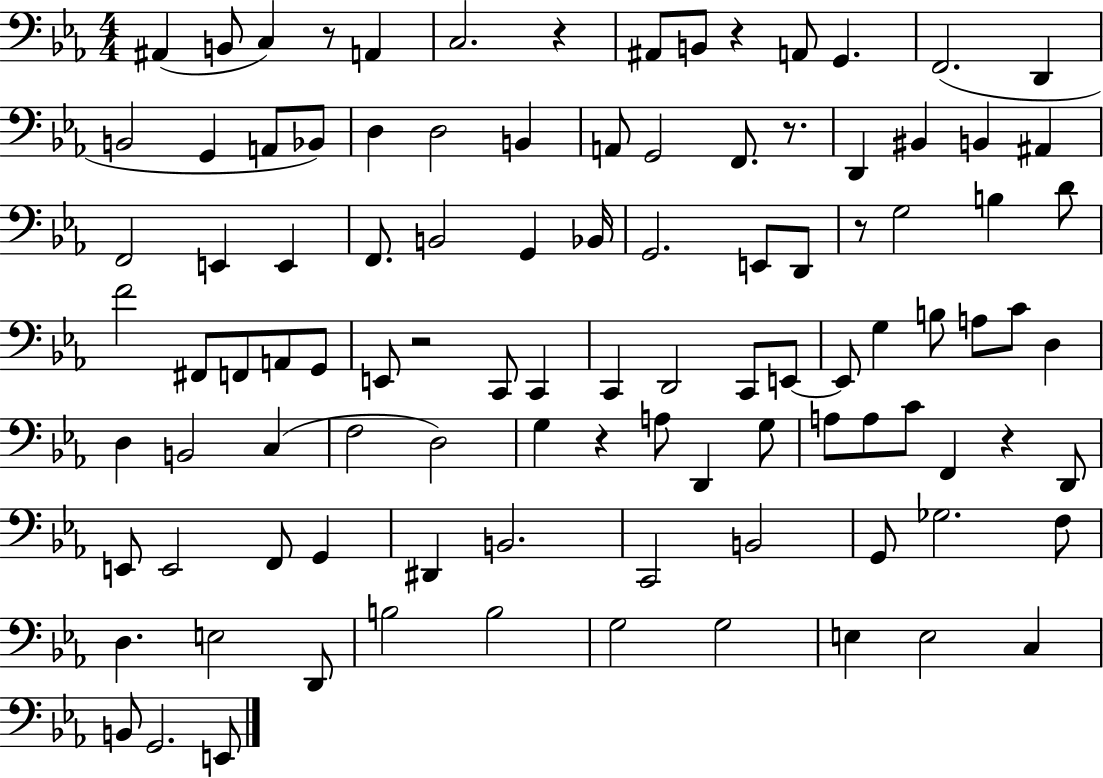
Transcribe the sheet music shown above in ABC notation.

X:1
T:
M:4/4
L:1/8
K:Eb clef=bass
(^A,,2 =B,, C,2) z =A,,2 | C,6 z2 | ^A,, =B,, z2 =A,, G,,3 | (F,,6 D,,2 |
=B,,4 G,,2 =A,, _B,,) | D,2 D,4 =B,,2 | =A,, G,,4 F,,3/2 z3/2 | D,,2 ^B,,2 =B,,2 ^A,,2 |
F,,4 =E,,2 =E,,2 | F,,3/2 =B,,4 G,,2 _B,,/2 | G,,6 =E,, D,, | z G,4 =B,2 D |
F4 ^F,, =F,, =A,, G,, | =E,, z4 C,, C,,2 | C,,2 D,,4 C,, =E,,- | =E,, G,2 =B, =A, C D,2 |
D,2 =B,,4 (C,2 | F,4 D,4) | G,2 z2 =A, D,,2 G, | =A, =A, C F,,2 z2 D,, |
=E,, =E,,4 F,, G,,2 | ^D,,2 =B,,6 | C,,4 =B,,4 | G,, _G,6 F, |
D,3 =E,4 D,, | =B,4 =B,4 | G,4 G,4 | =E,2 =E,4 C,2 |
=B,, G,,6 =E,, |]